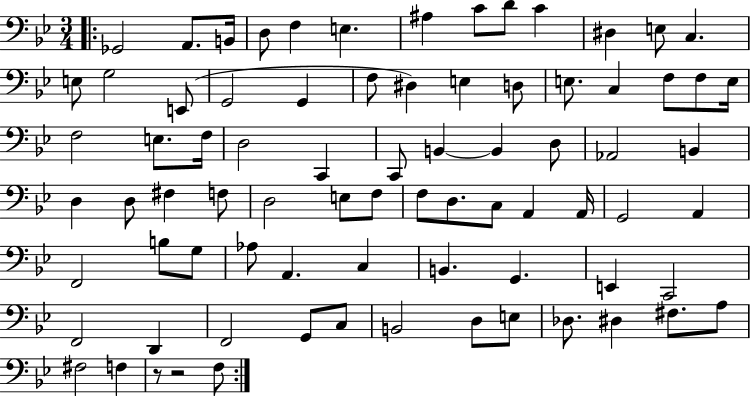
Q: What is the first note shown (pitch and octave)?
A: Gb2